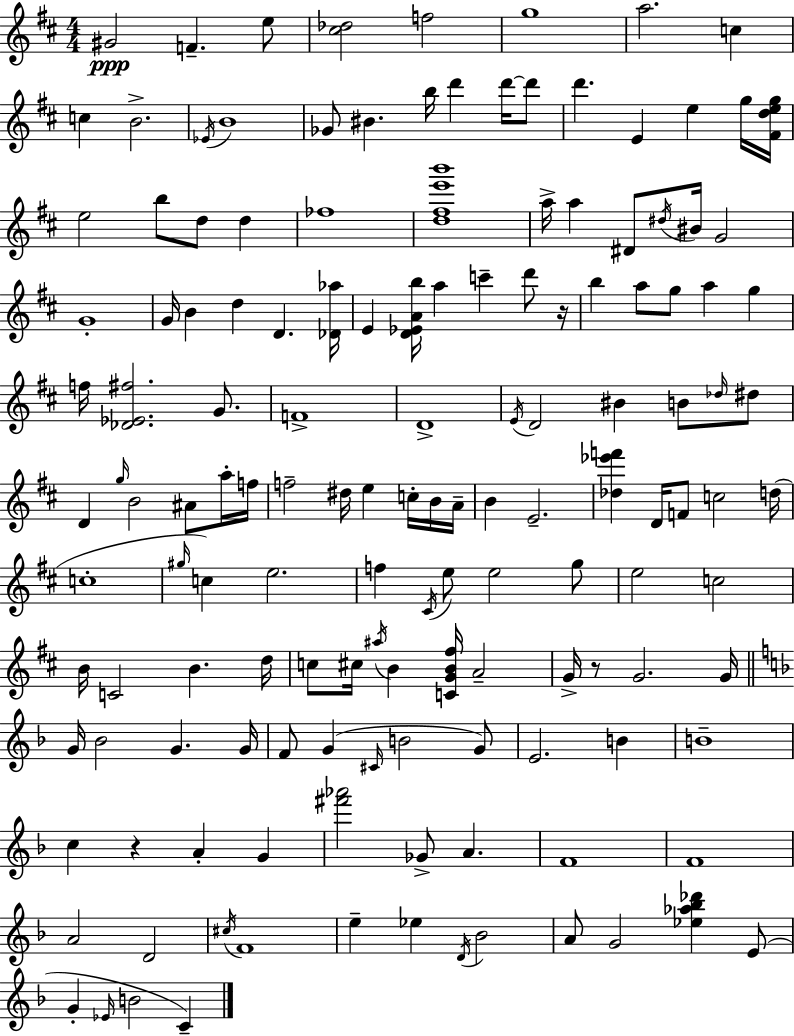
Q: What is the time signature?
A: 4/4